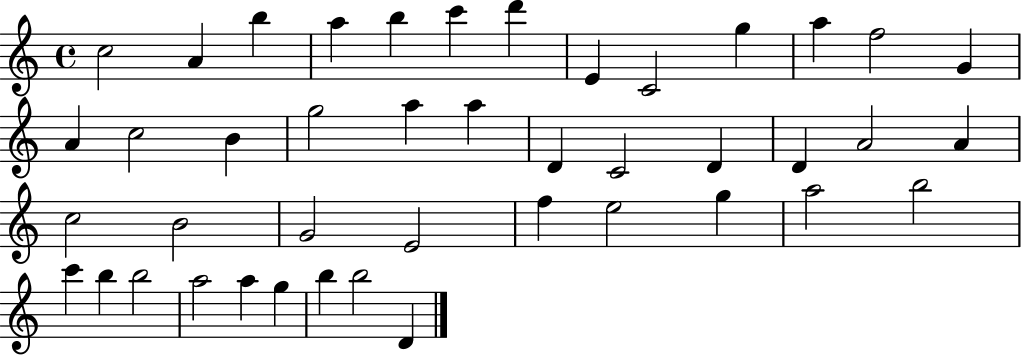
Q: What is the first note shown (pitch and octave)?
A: C5